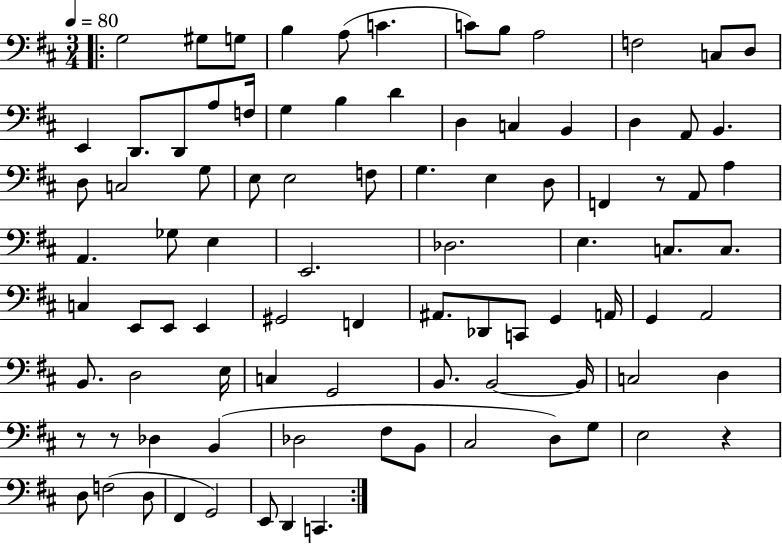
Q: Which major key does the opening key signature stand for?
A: D major